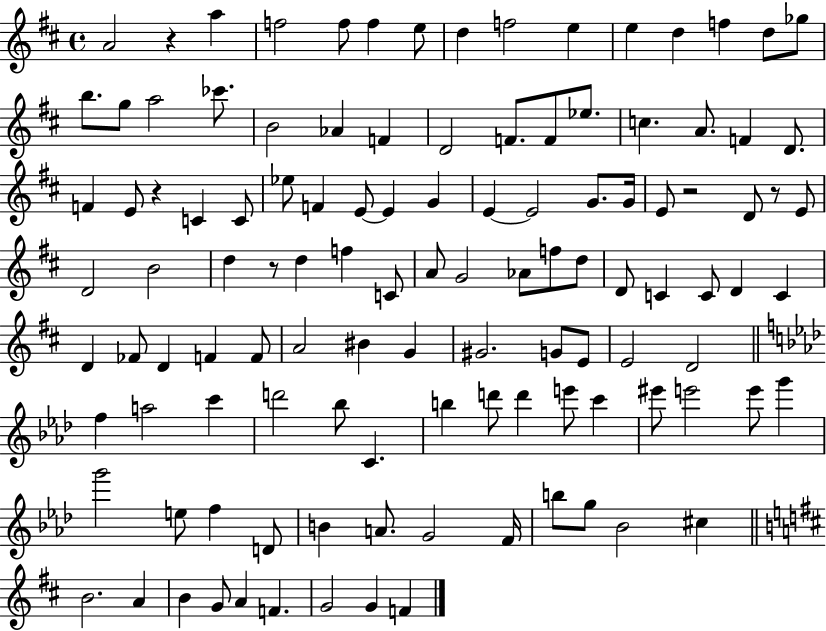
A4/h R/q A5/q F5/h F5/e F5/q E5/e D5/q F5/h E5/q E5/q D5/q F5/q D5/e Gb5/e B5/e. G5/e A5/h Cb6/e. B4/h Ab4/q F4/q D4/h F4/e. F4/e Eb5/e. C5/q. A4/e. F4/q D4/e. F4/q E4/e R/q C4/q C4/e Eb5/e F4/q E4/e E4/q G4/q E4/q E4/h G4/e. G4/s E4/e R/h D4/e R/e E4/e D4/h B4/h D5/q R/e D5/q F5/q C4/e A4/e G4/h Ab4/e F5/e D5/e D4/e C4/q C4/e D4/q C4/q D4/q Fb4/e D4/q F4/q F4/e A4/h B#4/q G4/q G#4/h. G4/e E4/e E4/h D4/h F5/q A5/h C6/q D6/h Bb5/e C4/q. B5/q D6/e D6/q E6/e C6/q E#6/e E6/h E6/e G6/q G6/h E5/e F5/q D4/e B4/q A4/e. G4/h F4/s B5/e G5/e Bb4/h C#5/q B4/h. A4/q B4/q G4/e A4/q F4/q. G4/h G4/q F4/q